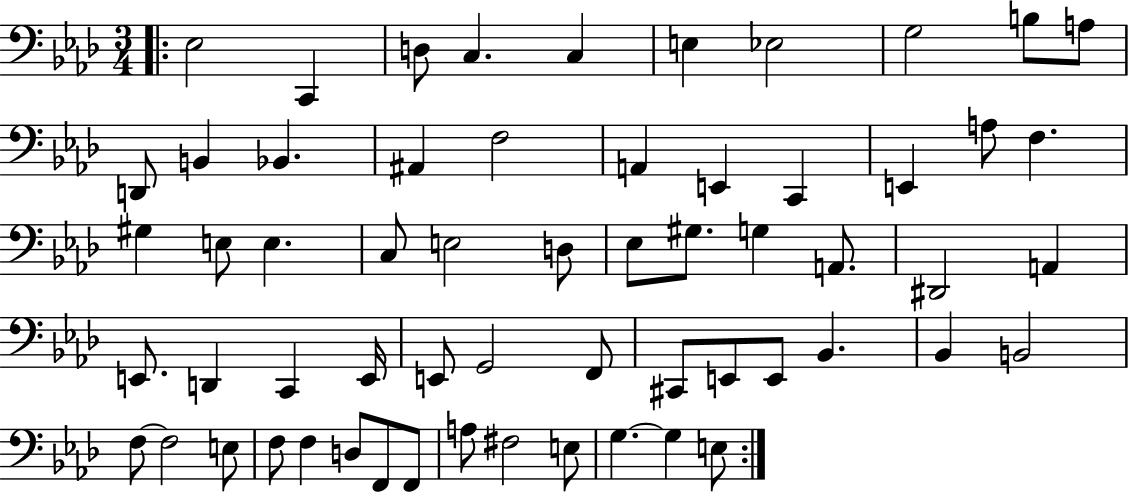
X:1
T:
M:3/4
L:1/8
K:Ab clef=bass
|: E,4 C,,2 | =D, C,3 C,2 | =E,2 _E,4 | G,4 =B, =A, |
=D,, =B,,2 _B,,3 | ^A,,2 F,4 | =A,,2 =E,,2 C,,2 | =E,,2 =A, F,3 |
^G,2 =E, =E,3 | C, =E,4 =D, | E, ^G,3/2 =G,2 =A,,3/2 | ^D,,4 =A,,2 |
=E,,3/2 =D,,2 C,,2 =E,,/2 | =E,, G,,4 F,, | ^C,, =E,, =E,, B,,3 | B,,2 =B,,4 |
F,- F,4 =E, | F, F,2 =D, F,, F,, | =A, ^F,4 =E, | G,3- G,2 =E, :|